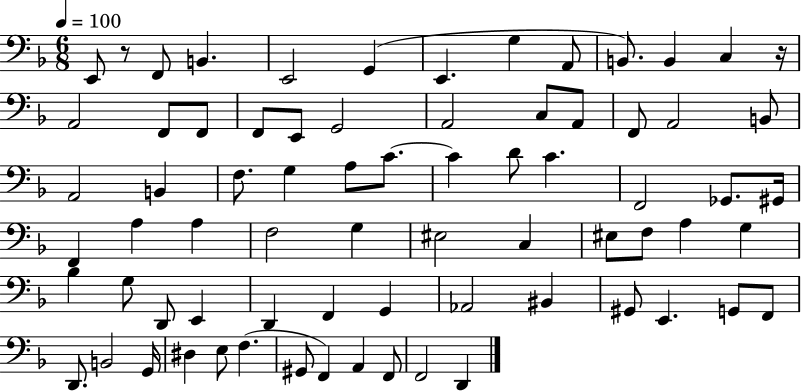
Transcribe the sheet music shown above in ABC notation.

X:1
T:
M:6/8
L:1/8
Q:1/4=100
K:F clef=bass
E,, z F,, =B,,3 | E,,4 (G,,2 | E,,3 G,2 A,, | =B,,3/2) =B,,2 C,2 z/2 |
A,,4 F,, F,, | F,, E,, G,,4 | A,,4 C, A,, | F,, A,,4 =B,, |
A,,4 =B,,2 | F,3/2 G,2 A, C3/2- | C2 D C3 | F,,4 _G,,3/2 ^G,,/2 |
F,,2 A,2 A,2 | F,4 G,2 | ^E,4 C,2 | ^E, F, A,2 G,2 |
B,2 G, D,, E,,2 | D,,2 F,,2 G,,2 | _A,,4 ^B,,2 | ^G,, E,,3 =G,, F,, |
D,,3/2 =B,,4 G,,/2 | ^D,2 E, (F,3 | ^G,, F,,2) A,,2 F,, | F,,4 D,,2 |]